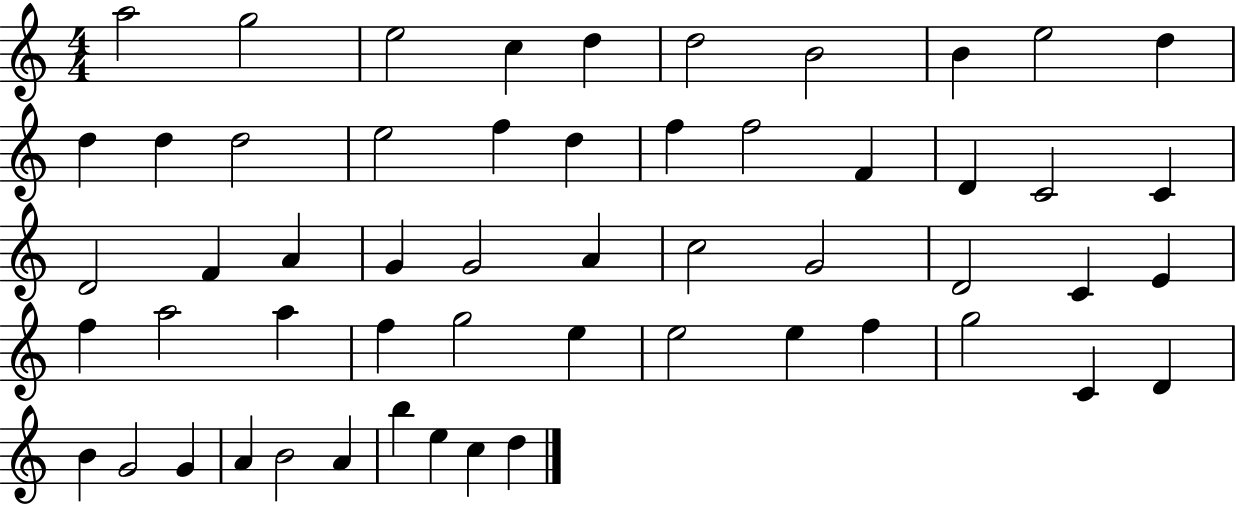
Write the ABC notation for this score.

X:1
T:
M:4/4
L:1/8
K:C
a4 g4 | e4 c2 d2 | d4 B4 | B2 e4 d2 |
d2 d2 d4 | e4 f2 d2 | f2 f4 F2 | D2 C4 C2 |
D4 F2 A2 | G2 G4 A2 | c4 G4 | D4 C2 E2 |
f2 a4 a2 | f2 g4 e2 | e4 e2 f2 | g4 C2 D2 |
B2 G4 G2 | A2 B4 A2 | b2 e2 c2 d2 |]